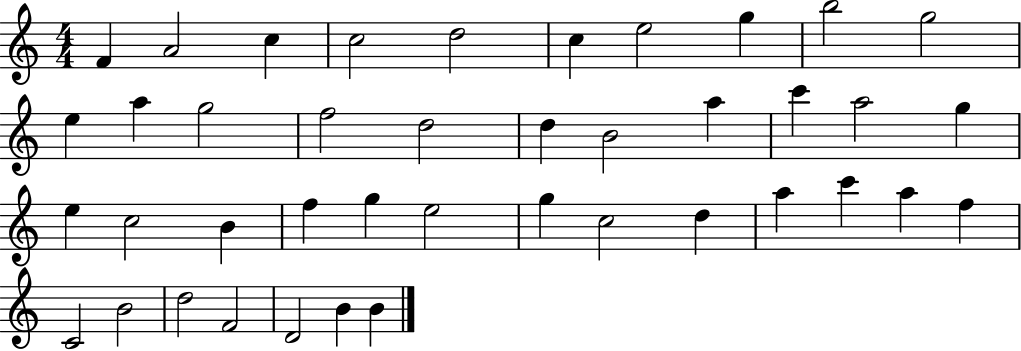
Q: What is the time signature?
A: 4/4